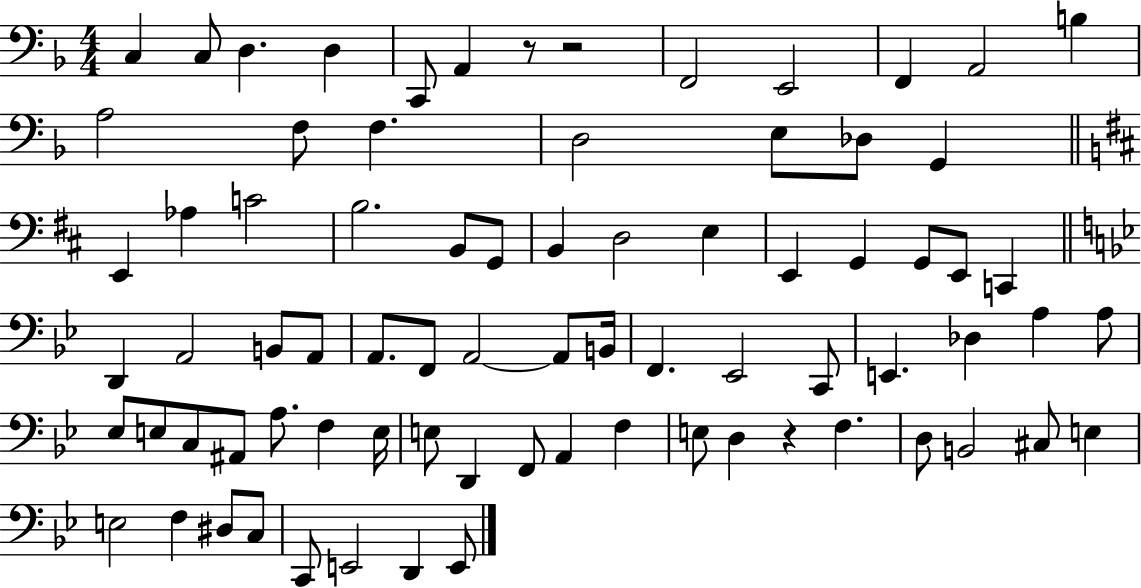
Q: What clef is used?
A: bass